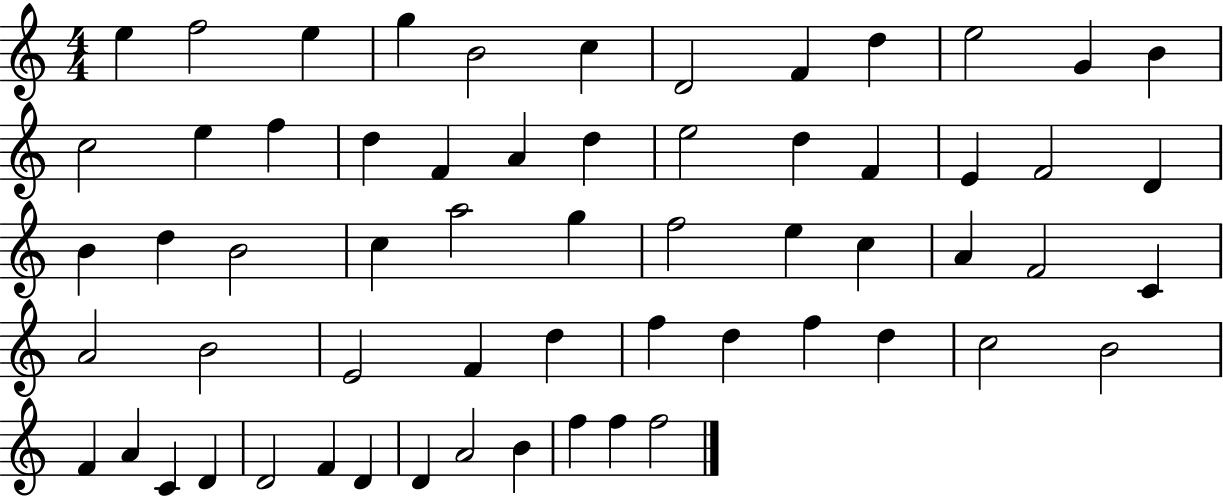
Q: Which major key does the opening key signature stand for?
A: C major